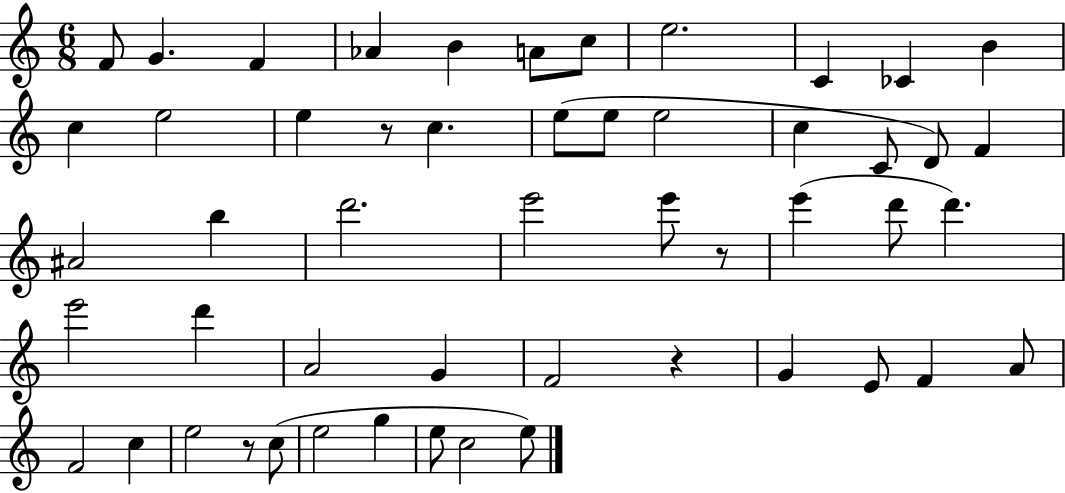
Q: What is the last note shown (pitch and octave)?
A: E5